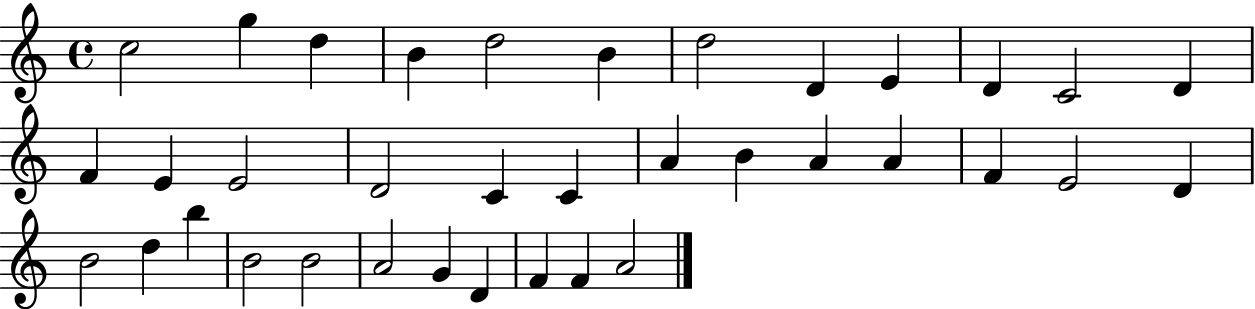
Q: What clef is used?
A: treble